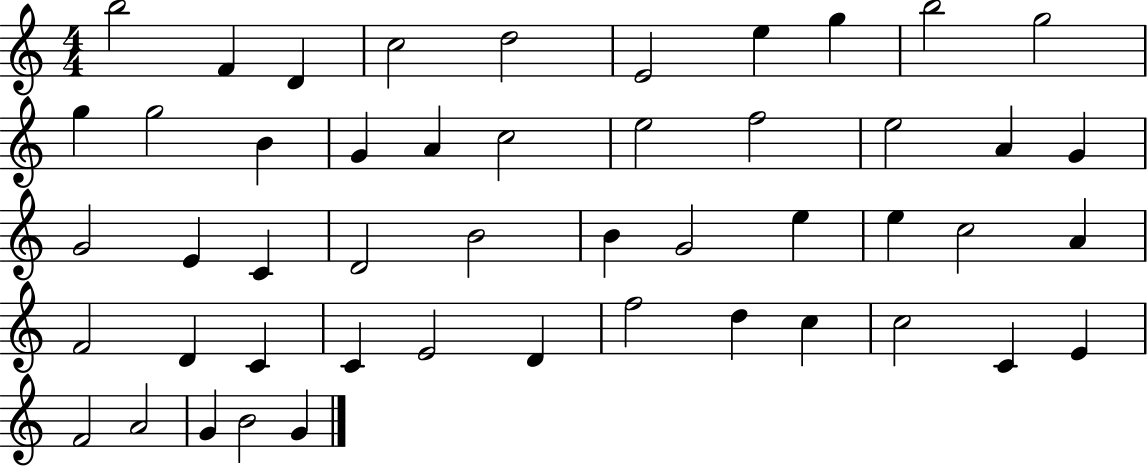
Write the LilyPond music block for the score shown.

{
  \clef treble
  \numericTimeSignature
  \time 4/4
  \key c \major
  b''2 f'4 d'4 | c''2 d''2 | e'2 e''4 g''4 | b''2 g''2 | \break g''4 g''2 b'4 | g'4 a'4 c''2 | e''2 f''2 | e''2 a'4 g'4 | \break g'2 e'4 c'4 | d'2 b'2 | b'4 g'2 e''4 | e''4 c''2 a'4 | \break f'2 d'4 c'4 | c'4 e'2 d'4 | f''2 d''4 c''4 | c''2 c'4 e'4 | \break f'2 a'2 | g'4 b'2 g'4 | \bar "|."
}